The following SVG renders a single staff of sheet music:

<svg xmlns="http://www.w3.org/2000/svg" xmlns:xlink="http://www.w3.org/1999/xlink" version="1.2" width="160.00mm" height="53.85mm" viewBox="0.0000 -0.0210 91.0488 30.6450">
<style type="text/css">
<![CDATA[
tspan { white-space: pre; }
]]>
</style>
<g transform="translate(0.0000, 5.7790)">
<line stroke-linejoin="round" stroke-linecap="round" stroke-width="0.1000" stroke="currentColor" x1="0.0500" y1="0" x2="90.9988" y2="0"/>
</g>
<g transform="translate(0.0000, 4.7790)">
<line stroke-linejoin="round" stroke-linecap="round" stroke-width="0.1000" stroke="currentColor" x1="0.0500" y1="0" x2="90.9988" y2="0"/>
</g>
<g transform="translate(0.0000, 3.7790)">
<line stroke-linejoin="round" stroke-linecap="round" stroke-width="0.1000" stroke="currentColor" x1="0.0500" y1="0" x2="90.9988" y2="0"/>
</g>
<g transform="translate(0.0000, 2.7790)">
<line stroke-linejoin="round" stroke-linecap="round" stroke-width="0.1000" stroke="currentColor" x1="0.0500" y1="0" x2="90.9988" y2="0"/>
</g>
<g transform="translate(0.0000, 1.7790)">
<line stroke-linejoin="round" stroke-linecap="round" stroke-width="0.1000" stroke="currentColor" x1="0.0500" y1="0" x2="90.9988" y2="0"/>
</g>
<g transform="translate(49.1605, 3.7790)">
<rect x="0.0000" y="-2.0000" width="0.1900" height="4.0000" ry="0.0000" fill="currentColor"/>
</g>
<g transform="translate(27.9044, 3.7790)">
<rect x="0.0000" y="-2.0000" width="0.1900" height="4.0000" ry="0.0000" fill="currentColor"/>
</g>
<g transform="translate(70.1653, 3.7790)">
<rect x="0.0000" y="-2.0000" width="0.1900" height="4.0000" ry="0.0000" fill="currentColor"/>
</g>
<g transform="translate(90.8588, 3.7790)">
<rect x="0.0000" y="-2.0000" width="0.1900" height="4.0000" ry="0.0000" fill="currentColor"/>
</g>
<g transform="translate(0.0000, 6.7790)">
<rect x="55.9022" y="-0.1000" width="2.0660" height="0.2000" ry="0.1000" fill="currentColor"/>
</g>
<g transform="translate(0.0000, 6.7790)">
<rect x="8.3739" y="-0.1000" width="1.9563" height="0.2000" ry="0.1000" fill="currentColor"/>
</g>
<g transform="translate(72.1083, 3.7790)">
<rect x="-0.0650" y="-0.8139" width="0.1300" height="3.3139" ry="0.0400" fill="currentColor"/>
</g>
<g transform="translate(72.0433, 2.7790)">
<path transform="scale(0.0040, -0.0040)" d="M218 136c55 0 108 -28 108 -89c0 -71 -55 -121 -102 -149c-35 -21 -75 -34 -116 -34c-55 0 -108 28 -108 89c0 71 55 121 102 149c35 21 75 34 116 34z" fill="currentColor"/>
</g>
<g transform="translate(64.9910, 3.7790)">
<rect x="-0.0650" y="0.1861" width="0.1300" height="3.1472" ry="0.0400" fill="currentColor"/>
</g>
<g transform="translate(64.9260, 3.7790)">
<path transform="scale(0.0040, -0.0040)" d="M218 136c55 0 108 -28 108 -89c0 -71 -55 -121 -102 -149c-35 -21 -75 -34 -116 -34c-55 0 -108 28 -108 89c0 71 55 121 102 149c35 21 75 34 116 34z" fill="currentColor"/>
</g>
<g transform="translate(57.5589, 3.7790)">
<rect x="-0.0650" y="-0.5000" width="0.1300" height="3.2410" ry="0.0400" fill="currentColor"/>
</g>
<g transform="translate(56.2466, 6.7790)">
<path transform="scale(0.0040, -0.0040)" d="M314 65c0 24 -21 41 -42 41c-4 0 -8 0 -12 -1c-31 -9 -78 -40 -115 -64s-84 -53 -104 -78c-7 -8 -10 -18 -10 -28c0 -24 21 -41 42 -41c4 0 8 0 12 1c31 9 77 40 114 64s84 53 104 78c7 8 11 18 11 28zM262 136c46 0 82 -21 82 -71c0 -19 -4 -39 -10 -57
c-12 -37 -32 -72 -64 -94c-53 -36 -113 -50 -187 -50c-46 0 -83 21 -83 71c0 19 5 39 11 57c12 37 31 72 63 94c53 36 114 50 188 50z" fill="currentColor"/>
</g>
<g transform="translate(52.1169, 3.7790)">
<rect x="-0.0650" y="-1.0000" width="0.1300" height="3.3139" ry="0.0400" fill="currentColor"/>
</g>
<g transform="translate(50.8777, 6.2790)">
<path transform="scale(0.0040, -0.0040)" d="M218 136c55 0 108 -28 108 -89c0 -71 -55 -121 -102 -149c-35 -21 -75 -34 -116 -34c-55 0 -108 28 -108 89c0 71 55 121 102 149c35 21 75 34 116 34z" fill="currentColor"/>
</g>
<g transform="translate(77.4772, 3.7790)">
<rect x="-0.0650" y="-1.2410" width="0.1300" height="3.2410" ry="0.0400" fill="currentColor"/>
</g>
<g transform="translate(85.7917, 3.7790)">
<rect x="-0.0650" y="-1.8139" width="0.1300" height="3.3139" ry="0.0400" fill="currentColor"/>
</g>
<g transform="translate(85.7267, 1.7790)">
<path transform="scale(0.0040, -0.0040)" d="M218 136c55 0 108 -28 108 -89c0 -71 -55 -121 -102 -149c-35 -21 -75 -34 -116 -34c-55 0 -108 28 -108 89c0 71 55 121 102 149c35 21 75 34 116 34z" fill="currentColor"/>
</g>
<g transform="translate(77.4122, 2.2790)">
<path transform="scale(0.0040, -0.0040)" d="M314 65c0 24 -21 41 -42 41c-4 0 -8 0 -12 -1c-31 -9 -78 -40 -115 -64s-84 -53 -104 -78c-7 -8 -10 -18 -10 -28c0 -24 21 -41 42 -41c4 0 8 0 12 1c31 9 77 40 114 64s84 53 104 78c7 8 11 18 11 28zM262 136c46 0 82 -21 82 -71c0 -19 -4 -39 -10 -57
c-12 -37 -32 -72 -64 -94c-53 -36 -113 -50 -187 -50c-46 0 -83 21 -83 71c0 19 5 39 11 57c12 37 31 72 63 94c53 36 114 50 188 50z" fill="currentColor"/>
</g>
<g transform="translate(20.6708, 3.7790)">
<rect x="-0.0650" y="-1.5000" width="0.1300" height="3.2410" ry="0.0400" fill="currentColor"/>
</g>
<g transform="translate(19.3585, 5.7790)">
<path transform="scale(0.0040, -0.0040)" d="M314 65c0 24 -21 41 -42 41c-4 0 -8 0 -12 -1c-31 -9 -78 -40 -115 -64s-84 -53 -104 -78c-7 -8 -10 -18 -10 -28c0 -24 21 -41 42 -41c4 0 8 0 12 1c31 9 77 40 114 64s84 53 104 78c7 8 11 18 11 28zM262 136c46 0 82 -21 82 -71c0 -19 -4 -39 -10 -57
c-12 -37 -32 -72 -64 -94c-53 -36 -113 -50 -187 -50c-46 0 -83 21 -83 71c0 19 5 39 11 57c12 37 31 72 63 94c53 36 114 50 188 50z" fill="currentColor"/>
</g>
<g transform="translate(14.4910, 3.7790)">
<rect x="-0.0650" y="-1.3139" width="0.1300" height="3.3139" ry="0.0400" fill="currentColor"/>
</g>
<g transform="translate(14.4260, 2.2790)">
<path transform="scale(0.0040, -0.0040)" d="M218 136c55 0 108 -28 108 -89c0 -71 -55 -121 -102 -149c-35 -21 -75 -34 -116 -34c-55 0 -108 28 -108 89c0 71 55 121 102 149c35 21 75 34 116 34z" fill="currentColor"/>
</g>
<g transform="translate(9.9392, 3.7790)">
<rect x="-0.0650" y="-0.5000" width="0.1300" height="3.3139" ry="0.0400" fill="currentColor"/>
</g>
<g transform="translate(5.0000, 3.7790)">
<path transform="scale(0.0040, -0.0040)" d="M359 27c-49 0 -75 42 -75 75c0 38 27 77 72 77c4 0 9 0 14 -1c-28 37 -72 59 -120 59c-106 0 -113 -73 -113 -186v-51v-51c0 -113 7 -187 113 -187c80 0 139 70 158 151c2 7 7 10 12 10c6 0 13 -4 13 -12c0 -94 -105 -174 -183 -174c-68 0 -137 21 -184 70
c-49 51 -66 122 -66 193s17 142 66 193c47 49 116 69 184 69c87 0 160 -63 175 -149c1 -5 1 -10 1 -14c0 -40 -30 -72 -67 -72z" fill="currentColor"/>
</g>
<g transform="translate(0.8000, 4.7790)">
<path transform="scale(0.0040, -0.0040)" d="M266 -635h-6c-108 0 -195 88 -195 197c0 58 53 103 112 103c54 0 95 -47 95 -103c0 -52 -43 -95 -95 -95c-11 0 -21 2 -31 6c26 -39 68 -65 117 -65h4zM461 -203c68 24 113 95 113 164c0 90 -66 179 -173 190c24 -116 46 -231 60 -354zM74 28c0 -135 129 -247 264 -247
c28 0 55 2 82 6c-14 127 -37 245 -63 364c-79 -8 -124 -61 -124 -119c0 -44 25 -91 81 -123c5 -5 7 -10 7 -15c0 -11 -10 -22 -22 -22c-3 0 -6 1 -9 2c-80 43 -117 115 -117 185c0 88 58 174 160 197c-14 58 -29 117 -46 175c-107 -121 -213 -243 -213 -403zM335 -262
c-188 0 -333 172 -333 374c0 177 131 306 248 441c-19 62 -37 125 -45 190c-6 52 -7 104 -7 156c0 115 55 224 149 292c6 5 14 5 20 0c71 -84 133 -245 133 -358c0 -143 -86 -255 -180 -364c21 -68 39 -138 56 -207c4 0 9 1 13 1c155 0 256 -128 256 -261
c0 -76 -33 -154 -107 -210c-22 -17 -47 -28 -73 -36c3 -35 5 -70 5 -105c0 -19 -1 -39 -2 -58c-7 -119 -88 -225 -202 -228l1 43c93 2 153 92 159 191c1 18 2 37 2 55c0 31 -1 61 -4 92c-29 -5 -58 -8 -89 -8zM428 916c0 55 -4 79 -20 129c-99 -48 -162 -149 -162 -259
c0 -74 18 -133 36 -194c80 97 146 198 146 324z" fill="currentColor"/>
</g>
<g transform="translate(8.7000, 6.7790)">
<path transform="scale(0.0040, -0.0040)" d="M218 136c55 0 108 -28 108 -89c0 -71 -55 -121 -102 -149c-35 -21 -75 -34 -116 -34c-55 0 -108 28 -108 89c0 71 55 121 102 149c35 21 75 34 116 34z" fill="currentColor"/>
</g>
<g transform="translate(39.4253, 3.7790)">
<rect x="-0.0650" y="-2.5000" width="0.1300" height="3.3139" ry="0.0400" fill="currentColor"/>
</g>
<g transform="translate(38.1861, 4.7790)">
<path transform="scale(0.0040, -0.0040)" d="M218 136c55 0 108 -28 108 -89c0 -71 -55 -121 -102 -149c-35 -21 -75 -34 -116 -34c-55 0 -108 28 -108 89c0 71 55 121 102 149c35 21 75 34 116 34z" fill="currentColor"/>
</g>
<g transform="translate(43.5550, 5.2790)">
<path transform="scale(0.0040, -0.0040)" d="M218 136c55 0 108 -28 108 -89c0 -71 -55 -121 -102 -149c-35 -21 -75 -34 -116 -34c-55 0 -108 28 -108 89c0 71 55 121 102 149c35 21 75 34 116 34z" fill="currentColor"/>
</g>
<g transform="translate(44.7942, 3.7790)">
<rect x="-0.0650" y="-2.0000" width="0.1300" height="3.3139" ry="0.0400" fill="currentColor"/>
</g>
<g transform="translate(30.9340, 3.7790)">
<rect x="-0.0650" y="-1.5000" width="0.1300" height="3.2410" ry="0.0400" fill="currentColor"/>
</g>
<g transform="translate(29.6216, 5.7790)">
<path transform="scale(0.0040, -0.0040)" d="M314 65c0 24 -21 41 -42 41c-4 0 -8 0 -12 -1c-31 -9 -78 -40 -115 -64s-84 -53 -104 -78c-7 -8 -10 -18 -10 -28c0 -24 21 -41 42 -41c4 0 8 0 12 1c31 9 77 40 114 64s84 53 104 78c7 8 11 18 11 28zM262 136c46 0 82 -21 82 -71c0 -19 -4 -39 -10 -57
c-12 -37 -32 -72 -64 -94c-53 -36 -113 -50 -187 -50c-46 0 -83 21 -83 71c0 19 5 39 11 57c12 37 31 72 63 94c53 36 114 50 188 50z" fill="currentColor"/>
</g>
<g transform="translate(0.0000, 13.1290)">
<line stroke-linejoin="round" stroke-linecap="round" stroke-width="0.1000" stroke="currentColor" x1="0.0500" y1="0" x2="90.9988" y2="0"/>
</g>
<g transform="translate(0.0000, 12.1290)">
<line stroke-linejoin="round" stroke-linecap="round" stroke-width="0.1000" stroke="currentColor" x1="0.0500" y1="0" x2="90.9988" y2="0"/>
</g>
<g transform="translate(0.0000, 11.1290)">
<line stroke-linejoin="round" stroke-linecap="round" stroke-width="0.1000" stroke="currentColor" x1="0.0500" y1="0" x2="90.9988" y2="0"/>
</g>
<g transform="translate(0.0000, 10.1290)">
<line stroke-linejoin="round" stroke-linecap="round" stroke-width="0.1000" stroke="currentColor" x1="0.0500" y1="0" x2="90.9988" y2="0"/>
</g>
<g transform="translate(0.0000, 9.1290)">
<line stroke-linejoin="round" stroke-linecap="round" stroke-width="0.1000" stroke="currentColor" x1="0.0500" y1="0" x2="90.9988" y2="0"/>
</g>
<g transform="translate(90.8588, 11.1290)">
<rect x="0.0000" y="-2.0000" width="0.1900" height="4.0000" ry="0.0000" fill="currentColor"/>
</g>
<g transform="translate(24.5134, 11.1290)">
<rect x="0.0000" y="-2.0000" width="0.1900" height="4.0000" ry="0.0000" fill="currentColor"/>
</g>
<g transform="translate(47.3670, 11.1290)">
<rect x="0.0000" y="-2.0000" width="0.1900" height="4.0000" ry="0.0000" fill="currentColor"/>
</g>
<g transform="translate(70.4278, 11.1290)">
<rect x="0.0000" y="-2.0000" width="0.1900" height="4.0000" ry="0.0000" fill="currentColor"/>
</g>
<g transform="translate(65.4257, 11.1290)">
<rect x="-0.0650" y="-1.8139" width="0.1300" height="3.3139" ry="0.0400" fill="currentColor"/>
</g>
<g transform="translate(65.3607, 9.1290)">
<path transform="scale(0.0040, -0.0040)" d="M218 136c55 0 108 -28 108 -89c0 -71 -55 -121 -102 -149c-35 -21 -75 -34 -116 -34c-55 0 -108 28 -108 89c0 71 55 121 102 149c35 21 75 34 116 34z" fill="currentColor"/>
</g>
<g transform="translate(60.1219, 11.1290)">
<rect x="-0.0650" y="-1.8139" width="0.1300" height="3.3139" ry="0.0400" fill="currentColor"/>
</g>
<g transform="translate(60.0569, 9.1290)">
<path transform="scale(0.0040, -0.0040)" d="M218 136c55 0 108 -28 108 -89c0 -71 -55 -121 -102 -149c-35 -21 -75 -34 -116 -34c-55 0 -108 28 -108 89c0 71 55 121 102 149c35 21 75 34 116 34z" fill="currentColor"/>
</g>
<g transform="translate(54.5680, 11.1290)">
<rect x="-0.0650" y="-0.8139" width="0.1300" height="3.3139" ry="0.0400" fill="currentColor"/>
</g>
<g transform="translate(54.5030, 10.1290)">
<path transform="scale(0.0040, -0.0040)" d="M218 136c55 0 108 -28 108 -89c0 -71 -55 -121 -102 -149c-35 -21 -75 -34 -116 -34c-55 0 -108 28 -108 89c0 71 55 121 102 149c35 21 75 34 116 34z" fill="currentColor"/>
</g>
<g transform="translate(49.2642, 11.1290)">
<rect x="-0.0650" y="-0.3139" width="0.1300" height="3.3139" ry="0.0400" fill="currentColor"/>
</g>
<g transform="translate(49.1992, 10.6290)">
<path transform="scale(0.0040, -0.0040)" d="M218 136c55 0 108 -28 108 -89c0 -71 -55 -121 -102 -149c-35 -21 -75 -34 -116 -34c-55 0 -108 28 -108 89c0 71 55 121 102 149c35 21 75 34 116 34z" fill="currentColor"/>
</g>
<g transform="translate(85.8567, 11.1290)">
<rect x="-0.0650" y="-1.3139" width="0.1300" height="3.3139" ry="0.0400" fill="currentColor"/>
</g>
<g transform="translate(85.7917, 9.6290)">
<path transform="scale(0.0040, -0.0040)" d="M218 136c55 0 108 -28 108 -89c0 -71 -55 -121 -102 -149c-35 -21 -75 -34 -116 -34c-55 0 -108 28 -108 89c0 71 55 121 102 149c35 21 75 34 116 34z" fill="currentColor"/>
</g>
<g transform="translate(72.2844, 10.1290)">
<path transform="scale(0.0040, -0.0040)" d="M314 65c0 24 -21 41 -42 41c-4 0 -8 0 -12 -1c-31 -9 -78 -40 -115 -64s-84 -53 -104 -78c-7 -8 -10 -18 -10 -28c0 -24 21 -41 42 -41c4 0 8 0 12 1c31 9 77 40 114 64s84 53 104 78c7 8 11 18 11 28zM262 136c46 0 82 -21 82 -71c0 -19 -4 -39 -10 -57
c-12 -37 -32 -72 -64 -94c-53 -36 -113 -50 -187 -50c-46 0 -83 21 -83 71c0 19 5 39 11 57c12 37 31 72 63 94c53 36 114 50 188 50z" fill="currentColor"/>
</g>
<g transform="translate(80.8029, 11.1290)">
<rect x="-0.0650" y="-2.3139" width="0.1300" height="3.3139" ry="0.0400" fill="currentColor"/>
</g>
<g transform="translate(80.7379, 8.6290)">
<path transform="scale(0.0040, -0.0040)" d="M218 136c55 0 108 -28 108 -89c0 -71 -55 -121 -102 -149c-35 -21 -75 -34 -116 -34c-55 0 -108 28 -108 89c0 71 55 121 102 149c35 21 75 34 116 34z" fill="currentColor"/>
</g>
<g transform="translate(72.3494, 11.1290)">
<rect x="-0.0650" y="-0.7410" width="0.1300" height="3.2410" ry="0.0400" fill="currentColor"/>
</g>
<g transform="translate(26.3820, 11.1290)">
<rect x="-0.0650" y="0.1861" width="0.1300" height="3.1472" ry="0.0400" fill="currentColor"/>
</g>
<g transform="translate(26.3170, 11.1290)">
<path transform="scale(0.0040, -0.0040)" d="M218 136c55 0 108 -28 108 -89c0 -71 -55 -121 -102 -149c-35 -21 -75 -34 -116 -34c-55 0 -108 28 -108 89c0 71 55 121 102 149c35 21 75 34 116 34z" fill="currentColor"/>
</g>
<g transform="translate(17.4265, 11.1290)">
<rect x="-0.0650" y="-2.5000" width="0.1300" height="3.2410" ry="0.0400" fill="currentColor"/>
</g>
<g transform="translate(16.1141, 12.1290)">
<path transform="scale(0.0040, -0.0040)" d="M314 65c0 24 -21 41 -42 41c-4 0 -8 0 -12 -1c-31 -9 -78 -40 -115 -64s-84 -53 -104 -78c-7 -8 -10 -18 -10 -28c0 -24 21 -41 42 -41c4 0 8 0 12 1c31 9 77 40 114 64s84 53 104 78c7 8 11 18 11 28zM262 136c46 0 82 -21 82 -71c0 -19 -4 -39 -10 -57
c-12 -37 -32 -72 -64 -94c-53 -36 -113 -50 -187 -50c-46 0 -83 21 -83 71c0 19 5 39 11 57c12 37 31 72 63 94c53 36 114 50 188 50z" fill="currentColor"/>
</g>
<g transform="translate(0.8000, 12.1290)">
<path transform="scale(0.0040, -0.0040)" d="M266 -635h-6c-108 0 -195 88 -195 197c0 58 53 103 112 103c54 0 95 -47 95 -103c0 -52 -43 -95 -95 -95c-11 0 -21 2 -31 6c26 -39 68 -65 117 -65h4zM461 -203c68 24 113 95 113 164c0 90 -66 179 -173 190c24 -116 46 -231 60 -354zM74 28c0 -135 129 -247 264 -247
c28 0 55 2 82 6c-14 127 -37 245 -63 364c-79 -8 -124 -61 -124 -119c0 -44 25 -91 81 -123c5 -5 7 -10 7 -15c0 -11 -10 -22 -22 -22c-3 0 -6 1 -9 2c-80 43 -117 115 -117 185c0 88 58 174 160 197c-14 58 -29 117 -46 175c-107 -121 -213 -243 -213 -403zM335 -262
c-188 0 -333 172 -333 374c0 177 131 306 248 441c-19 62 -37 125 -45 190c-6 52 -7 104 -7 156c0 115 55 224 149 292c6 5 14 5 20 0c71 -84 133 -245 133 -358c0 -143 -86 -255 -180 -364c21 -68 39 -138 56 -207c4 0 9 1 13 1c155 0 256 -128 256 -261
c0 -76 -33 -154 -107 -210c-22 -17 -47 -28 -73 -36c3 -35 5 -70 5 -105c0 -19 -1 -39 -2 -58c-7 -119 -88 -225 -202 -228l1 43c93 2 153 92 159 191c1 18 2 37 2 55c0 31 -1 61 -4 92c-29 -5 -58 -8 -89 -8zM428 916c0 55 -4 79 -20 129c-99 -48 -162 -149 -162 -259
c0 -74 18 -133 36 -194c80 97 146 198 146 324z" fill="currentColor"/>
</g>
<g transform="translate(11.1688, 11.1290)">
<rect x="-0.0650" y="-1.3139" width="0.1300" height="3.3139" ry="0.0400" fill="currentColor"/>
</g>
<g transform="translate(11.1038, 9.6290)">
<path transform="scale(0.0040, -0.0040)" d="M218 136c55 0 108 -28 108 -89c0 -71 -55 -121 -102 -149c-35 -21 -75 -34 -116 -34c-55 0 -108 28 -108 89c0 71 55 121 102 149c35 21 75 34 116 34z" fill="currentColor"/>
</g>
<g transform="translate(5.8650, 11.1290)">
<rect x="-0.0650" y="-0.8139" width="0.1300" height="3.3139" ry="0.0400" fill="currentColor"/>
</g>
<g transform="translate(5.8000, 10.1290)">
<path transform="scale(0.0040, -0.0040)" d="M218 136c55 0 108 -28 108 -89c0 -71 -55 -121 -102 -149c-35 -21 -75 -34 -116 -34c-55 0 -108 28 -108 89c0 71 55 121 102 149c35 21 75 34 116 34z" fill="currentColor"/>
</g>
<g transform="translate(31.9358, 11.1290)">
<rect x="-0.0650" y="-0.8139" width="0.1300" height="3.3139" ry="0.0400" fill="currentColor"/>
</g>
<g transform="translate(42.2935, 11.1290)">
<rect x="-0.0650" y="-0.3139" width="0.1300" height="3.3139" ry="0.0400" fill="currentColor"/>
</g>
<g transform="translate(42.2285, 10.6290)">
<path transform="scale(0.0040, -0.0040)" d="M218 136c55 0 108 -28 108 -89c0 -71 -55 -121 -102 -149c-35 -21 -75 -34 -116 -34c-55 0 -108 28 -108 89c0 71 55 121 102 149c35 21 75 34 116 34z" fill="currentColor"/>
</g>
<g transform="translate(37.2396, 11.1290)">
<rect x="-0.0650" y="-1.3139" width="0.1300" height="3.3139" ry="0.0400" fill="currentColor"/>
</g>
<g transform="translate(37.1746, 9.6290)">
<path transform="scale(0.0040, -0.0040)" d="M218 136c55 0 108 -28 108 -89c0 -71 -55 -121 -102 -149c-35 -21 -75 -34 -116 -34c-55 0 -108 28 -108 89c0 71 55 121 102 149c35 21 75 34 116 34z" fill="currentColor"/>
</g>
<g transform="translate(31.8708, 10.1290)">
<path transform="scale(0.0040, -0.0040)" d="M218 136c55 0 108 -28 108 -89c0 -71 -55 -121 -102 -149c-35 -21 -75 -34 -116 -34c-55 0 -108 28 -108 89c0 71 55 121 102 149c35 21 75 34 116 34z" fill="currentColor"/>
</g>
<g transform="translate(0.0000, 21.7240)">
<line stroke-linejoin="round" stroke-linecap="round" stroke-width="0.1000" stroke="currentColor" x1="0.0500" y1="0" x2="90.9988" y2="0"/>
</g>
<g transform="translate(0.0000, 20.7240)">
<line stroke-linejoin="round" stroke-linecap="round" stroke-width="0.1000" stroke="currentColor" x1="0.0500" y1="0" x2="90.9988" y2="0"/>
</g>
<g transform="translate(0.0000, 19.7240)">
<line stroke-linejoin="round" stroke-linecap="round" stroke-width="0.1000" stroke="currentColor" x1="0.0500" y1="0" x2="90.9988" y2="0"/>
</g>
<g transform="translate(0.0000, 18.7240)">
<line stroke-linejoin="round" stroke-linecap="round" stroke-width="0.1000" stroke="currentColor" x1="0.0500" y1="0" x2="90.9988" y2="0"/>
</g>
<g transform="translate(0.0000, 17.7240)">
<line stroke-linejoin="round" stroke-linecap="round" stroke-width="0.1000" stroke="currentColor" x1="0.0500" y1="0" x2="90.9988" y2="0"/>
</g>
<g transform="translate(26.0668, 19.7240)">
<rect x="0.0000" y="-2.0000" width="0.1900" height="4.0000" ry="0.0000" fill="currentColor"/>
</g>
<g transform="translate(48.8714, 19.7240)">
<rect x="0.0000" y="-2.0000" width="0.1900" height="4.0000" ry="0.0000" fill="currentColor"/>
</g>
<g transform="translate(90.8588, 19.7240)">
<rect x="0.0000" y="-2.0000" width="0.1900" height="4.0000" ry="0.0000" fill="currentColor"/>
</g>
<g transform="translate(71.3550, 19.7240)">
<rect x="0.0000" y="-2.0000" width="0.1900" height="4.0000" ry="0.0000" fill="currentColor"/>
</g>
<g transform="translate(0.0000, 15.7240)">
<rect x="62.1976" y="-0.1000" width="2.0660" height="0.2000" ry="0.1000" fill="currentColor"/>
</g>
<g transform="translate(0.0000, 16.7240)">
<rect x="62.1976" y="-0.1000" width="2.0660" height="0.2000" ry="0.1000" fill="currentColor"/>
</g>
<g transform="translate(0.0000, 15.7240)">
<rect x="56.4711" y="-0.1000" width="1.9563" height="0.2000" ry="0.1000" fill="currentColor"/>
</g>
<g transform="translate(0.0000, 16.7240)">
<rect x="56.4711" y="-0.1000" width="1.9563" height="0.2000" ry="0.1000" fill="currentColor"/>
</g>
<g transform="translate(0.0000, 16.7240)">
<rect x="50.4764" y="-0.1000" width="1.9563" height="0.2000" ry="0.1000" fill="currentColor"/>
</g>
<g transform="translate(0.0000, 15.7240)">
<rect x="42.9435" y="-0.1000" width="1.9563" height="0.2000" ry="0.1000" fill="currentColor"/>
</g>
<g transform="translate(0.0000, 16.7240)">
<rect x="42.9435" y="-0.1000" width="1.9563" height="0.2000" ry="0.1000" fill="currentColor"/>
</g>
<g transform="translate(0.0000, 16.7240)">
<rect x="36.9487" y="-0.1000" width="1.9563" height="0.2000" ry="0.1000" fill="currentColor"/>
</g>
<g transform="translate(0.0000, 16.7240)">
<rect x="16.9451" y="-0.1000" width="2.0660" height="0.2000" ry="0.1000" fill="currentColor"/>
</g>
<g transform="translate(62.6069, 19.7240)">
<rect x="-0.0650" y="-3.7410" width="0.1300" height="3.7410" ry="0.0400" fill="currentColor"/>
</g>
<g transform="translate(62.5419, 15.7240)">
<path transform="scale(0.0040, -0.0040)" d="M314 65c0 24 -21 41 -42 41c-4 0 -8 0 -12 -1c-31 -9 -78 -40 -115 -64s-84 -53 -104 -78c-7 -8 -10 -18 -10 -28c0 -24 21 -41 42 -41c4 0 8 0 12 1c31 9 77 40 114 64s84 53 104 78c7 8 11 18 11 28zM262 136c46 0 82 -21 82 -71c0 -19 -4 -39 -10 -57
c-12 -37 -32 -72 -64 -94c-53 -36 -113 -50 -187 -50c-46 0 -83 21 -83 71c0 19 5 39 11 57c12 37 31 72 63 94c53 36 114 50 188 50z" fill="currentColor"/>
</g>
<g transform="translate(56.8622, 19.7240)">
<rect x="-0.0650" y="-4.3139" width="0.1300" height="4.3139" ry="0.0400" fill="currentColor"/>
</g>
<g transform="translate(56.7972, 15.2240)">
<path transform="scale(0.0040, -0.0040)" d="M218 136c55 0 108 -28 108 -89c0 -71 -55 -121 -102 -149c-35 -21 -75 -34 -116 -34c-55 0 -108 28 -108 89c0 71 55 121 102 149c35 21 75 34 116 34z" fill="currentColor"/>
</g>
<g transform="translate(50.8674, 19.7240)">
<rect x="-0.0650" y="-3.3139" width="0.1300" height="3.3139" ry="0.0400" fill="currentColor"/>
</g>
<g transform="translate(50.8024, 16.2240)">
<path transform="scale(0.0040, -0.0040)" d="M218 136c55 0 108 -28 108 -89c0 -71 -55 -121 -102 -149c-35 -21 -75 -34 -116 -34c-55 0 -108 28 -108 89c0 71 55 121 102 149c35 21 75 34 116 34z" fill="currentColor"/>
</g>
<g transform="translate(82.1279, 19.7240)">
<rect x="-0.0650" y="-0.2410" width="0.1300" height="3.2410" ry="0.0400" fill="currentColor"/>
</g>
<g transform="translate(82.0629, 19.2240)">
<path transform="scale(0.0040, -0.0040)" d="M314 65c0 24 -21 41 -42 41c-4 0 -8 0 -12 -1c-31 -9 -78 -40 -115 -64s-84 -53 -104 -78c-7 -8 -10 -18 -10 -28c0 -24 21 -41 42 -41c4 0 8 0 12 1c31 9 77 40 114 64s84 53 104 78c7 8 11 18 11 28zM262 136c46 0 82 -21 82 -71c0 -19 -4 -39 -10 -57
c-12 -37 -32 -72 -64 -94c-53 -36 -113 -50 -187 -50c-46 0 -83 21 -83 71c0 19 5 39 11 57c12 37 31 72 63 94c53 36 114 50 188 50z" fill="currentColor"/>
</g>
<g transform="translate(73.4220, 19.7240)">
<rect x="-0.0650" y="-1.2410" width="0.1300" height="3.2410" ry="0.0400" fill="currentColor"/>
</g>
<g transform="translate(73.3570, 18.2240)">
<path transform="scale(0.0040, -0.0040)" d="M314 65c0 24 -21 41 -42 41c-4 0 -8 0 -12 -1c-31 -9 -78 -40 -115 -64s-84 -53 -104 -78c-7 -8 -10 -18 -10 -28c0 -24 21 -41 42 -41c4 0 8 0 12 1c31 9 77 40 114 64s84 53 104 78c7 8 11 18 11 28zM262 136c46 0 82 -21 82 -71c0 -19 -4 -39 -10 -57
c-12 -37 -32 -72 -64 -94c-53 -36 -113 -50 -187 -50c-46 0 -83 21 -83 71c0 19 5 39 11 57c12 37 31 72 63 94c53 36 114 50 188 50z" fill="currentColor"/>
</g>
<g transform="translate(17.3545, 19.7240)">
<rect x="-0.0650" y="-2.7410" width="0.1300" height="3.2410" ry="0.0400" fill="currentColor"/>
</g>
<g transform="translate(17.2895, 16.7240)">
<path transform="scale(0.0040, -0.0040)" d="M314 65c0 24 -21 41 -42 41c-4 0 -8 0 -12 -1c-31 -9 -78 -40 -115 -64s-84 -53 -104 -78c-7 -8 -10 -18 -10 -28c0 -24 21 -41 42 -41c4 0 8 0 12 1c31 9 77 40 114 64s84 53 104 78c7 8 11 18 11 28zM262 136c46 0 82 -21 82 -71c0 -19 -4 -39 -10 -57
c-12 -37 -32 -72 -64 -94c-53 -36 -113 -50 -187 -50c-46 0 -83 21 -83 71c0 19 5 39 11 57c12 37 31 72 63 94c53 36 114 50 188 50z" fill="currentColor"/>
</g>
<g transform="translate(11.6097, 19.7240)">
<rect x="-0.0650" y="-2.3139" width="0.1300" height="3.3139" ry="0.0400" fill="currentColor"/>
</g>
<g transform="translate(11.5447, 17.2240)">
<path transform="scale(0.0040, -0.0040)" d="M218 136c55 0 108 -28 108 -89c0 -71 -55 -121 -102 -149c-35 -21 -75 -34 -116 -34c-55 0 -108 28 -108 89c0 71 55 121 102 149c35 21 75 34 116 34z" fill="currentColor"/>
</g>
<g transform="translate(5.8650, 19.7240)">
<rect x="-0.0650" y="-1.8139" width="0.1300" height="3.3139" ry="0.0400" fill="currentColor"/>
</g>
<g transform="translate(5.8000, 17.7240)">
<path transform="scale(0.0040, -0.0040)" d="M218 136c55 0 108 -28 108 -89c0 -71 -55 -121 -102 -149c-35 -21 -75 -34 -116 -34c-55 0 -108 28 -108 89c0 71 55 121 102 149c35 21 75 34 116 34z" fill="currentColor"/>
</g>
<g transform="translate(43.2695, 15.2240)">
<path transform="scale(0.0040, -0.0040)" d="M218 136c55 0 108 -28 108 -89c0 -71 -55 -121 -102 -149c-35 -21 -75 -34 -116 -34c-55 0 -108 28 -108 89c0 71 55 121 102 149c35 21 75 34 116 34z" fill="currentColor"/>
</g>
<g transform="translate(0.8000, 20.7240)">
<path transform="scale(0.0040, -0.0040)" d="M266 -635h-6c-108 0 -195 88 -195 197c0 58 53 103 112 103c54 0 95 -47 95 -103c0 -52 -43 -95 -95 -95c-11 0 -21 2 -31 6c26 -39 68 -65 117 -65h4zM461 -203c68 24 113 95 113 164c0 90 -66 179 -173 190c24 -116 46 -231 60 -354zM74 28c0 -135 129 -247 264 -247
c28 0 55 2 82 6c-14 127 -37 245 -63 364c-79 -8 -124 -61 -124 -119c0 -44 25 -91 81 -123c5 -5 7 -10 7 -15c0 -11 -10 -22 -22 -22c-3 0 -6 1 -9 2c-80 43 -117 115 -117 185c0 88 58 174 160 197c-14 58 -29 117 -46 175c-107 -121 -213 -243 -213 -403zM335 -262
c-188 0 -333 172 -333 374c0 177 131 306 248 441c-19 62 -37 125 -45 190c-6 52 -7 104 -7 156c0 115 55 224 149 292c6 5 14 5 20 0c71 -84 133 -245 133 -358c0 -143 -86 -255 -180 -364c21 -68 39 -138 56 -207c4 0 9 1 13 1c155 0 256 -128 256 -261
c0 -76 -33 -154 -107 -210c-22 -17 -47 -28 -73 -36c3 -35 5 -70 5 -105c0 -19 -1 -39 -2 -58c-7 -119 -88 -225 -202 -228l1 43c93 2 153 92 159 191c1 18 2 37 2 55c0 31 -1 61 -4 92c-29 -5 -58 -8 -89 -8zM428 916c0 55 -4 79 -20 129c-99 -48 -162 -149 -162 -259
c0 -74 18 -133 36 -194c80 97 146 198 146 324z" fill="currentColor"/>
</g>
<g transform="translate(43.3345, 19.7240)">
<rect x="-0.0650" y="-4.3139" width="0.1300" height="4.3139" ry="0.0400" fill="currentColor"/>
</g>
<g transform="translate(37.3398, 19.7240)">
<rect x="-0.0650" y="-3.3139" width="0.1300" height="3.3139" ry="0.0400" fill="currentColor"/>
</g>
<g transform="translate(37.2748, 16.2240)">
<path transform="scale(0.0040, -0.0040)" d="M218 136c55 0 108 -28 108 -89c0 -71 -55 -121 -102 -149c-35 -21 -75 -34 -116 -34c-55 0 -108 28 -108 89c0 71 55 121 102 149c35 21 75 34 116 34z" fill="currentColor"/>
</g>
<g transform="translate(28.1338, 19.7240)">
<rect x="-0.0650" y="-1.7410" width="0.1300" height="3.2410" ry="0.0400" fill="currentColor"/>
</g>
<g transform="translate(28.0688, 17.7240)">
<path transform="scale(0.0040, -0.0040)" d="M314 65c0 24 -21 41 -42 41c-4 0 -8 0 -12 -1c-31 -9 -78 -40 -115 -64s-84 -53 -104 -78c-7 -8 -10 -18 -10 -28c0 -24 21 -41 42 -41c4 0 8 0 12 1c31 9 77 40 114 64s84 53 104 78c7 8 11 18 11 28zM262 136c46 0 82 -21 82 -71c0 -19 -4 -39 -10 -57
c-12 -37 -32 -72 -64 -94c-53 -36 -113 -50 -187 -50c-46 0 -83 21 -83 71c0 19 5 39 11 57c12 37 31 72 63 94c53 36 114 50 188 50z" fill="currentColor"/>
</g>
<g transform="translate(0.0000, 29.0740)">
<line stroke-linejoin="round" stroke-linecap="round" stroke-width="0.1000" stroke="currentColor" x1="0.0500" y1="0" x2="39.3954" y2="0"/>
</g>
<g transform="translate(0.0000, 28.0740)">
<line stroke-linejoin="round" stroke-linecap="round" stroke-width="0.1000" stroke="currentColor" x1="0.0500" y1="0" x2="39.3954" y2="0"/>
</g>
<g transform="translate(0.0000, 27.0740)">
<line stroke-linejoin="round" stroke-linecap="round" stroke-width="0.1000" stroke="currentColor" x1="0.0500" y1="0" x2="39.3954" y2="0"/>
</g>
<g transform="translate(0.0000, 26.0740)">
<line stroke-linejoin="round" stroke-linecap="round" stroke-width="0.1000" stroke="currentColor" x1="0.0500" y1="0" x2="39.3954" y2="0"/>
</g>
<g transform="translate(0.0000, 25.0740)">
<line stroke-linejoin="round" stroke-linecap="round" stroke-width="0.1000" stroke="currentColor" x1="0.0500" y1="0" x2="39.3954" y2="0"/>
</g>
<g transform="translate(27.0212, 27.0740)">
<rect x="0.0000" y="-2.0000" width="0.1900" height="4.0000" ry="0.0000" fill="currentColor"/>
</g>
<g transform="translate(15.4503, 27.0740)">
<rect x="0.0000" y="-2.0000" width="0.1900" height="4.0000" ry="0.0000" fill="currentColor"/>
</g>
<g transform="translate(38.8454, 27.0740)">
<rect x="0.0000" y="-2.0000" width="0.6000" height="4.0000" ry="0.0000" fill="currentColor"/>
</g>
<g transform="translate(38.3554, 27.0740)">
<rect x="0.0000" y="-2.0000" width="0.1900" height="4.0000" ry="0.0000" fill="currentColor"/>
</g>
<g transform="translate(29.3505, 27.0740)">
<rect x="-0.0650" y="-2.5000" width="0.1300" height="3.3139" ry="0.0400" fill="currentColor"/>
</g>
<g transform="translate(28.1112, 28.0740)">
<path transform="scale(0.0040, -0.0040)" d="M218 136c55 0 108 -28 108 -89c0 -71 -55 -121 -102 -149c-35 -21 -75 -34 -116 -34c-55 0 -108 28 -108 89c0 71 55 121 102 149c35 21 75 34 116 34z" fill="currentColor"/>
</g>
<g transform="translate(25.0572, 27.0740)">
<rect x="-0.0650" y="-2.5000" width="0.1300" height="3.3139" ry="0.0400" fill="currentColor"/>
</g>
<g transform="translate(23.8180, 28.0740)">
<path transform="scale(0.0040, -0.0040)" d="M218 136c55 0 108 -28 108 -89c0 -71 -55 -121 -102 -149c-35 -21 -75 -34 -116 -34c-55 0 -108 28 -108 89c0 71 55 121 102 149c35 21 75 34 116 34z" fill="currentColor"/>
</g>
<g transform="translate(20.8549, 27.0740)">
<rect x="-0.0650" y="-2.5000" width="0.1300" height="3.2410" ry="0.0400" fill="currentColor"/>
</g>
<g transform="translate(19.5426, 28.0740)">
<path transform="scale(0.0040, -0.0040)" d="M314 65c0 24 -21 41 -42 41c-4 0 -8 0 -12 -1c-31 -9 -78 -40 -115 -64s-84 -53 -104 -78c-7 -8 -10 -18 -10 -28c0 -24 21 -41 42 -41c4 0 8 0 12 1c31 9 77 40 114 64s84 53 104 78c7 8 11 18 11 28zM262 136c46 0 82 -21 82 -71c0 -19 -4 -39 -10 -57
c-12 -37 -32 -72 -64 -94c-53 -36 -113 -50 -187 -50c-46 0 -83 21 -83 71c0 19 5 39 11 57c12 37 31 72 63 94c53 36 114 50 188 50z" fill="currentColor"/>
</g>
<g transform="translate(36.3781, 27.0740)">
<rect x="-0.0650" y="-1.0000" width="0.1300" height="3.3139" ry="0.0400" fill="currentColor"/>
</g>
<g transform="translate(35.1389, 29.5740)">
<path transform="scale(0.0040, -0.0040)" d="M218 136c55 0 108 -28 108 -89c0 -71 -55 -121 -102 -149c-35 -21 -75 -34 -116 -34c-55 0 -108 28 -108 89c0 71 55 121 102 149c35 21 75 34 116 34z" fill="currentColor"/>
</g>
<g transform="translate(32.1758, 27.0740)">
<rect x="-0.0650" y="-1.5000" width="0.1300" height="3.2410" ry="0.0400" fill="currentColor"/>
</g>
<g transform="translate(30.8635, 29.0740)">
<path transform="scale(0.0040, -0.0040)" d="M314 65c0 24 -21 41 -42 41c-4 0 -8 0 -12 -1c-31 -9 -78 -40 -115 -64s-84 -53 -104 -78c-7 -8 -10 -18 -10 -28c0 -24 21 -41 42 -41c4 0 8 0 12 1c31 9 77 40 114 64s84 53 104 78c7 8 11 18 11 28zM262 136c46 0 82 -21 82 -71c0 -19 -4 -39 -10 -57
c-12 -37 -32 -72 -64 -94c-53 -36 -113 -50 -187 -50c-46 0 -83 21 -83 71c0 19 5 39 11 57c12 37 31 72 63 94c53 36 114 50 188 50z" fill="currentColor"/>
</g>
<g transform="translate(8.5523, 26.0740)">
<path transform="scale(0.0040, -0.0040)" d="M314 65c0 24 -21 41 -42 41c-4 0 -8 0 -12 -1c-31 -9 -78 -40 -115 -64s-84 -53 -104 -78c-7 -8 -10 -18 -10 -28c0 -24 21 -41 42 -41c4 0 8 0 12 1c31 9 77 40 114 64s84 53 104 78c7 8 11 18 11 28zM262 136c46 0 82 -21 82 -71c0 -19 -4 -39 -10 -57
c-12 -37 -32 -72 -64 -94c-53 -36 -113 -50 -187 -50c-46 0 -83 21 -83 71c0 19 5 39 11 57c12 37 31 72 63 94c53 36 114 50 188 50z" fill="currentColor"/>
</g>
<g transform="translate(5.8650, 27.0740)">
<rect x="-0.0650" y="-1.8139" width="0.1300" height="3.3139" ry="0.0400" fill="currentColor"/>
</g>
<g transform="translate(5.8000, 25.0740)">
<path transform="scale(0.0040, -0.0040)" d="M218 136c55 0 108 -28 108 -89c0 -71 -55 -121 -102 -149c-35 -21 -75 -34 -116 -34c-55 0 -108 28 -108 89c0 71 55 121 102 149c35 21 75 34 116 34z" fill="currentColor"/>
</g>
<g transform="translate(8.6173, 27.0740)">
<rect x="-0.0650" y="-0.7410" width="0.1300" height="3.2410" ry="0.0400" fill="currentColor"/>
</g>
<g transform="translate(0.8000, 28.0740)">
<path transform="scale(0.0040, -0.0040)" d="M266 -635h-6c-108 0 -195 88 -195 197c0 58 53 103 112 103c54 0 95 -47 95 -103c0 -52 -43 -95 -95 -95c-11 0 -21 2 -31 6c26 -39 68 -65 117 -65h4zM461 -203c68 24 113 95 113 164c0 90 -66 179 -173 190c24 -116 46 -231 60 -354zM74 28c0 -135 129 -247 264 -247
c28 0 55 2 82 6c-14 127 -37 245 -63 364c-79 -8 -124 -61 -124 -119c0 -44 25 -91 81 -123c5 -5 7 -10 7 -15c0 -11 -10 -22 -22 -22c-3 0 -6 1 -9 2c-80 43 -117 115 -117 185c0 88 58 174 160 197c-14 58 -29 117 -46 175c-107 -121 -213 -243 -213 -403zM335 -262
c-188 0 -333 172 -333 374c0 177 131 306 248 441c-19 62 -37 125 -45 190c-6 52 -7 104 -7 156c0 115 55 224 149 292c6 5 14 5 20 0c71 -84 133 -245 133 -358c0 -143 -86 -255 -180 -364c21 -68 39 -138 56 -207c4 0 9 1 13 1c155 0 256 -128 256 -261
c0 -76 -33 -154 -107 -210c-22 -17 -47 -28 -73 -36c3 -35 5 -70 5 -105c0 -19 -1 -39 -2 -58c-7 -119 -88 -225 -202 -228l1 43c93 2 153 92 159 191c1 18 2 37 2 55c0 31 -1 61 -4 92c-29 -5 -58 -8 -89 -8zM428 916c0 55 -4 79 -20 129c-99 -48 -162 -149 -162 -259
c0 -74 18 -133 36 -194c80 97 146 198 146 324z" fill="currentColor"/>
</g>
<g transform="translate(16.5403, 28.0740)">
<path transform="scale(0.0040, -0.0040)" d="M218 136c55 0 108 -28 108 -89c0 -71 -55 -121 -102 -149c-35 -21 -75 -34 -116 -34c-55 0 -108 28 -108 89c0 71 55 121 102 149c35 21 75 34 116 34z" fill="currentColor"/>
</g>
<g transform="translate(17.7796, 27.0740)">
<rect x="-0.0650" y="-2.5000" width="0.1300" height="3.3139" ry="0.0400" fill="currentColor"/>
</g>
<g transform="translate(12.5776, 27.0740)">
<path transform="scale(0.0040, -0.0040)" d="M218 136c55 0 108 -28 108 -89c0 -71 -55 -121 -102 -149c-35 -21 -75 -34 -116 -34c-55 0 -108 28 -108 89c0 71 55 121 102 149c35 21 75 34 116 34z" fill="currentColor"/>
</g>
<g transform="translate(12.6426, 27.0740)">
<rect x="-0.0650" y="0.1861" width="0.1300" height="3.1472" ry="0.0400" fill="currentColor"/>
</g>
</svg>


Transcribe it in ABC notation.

X:1
T:
M:C
L:1/8
K:C
C2 e2 E4 | E4 G2 F2 | D2 C4 B2 | d2 e4 f2 |
d2 e2 G4 | B2 d2 e2 c2 | c2 d2 f2 f2 | d4 g2 e2 |
f2 g2 a4 | f4 b2 d'2 | b2 d'2 c'4 | e4 c4 |
f2 d4 B2 | G2 G4 G2 | G2 E4 D2 |]